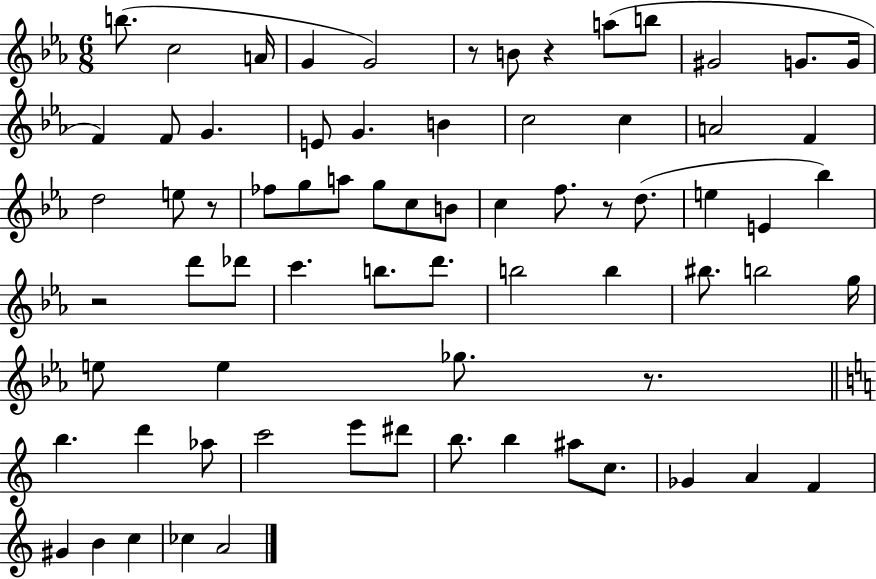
B5/e. C5/h A4/s G4/q G4/h R/e B4/e R/q A5/e B5/e G#4/h G4/e. G4/s F4/q F4/e G4/q. E4/e G4/q. B4/q C5/h C5/q A4/h F4/q D5/h E5/e R/e Fb5/e G5/e A5/e G5/e C5/e B4/e C5/q F5/e. R/e D5/e. E5/q E4/q Bb5/q R/h D6/e Db6/e C6/q. B5/e. D6/e. B5/h B5/q B#5/e. B5/h G5/s E5/e E5/q Gb5/e. R/e. B5/q. D6/q Ab5/e C6/h E6/e D#6/e B5/e. B5/q A#5/e C5/e. Gb4/q A4/q F4/q G#4/q B4/q C5/q Cb5/q A4/h